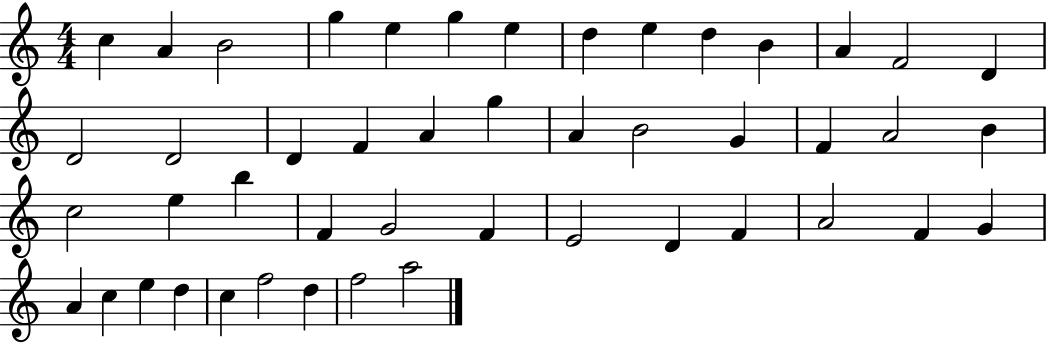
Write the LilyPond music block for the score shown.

{
  \clef treble
  \numericTimeSignature
  \time 4/4
  \key c \major
  c''4 a'4 b'2 | g''4 e''4 g''4 e''4 | d''4 e''4 d''4 b'4 | a'4 f'2 d'4 | \break d'2 d'2 | d'4 f'4 a'4 g''4 | a'4 b'2 g'4 | f'4 a'2 b'4 | \break c''2 e''4 b''4 | f'4 g'2 f'4 | e'2 d'4 f'4 | a'2 f'4 g'4 | \break a'4 c''4 e''4 d''4 | c''4 f''2 d''4 | f''2 a''2 | \bar "|."
}